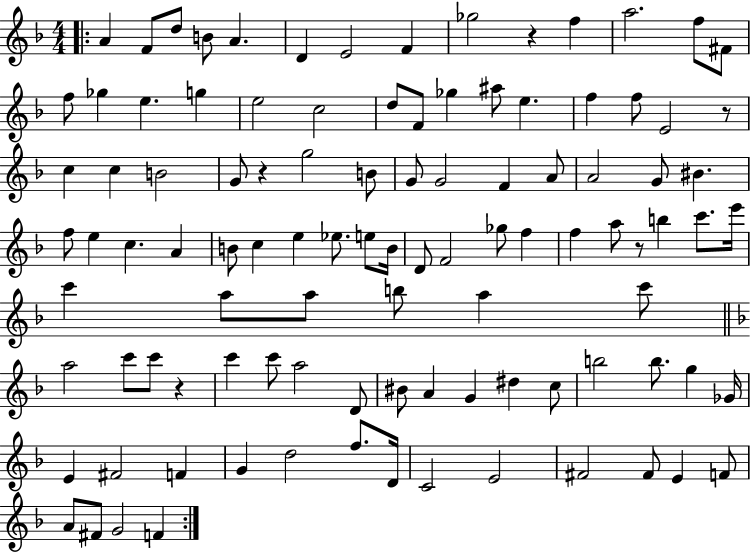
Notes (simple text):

A4/q F4/e D5/e B4/e A4/q. D4/q E4/h F4/q Gb5/h R/q F5/q A5/h. F5/e F#4/e F5/e Gb5/q E5/q. G5/q E5/h C5/h D5/e F4/e Gb5/q A#5/e E5/q. F5/q F5/e E4/h R/e C5/q C5/q B4/h G4/e R/q G5/h B4/e G4/e G4/h F4/q A4/e A4/h G4/e B#4/q. F5/e E5/q C5/q. A4/q B4/e C5/q E5/q Eb5/e. E5/e B4/s D4/e F4/h Gb5/e F5/q F5/q A5/e R/e B5/q C6/e. E6/s C6/q A5/e A5/e B5/e A5/q C6/e A5/h C6/e C6/e R/q C6/q C6/e A5/h D4/e B#4/e A4/q G4/q D#5/q C5/e B5/h B5/e. G5/q Gb4/s E4/q F#4/h F4/q G4/q D5/h F5/e. D4/s C4/h E4/h F#4/h F#4/e E4/q F4/e A4/e F#4/e G4/h F4/q